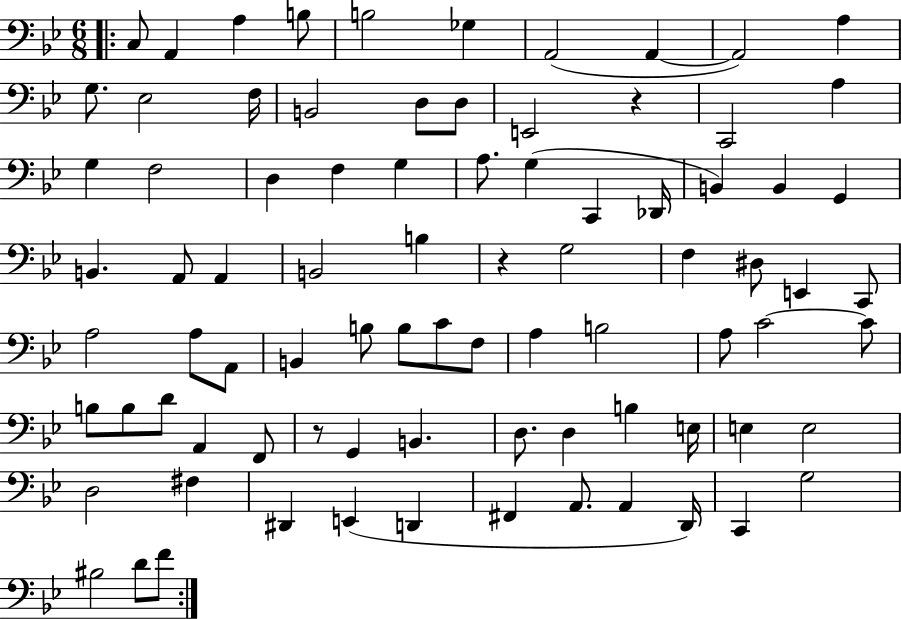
X:1
T:
M:6/8
L:1/8
K:Bb clef=bass
|: C, A,,2 A,2 =B, | =B,4 _G,2 | (A,,4 A,,2- | A,,4) A,2 |
G,3/2 E,4 F,/2 | =B,,4 D, D, | =E,,4 z2 | C,,4 A,2 |
G,2 F,4 | D,2 F,2 G,2 | A,3/2 (G,2 C,,2 _D,,/2 | =B,,2) =B,,2 G,,2 |
=B,,3 A,, A,,2 | =B,,4 =B,2 | z2 G,4 | F,2 ^D, =E,,2 C,, |
A,4 A, A,, | =B,,2 =B, =B, C F, | A,2 =B,4 | A, C4- C |
=B, =B, D A,,2 F,, | z G,,2 =B,,3 | D,3/2 D,2 =B,2 =E,/2 | =E,2 =E,4 |
D,4 ^F,2 | ^D,,2 (=E,,2 =D,,2 | ^F,,2 A,,3/2 A,,2 D,,/2) | C,,2 G,4 |
^B,4 D F :|